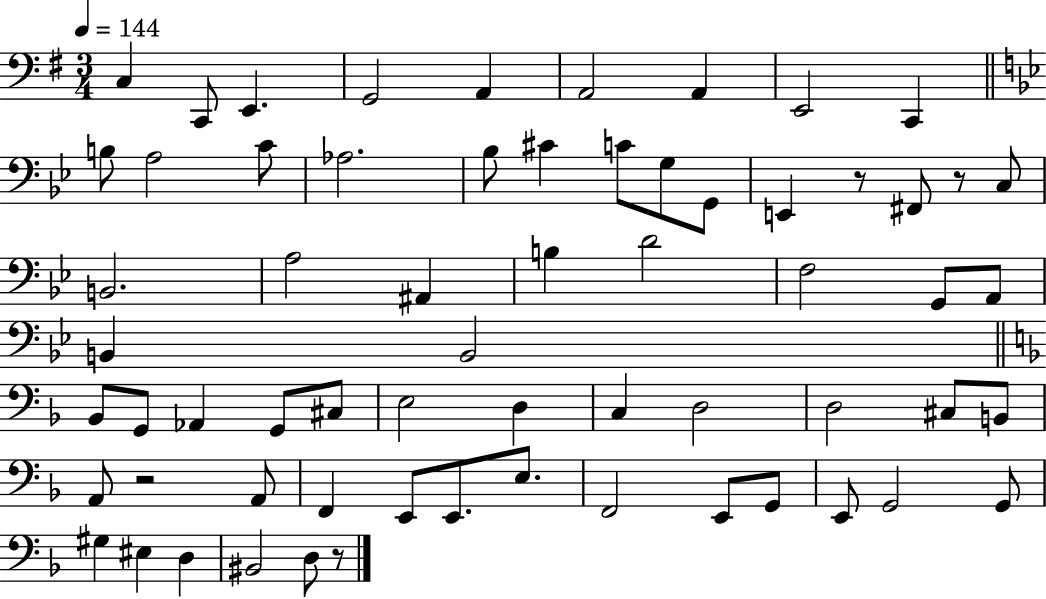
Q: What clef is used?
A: bass